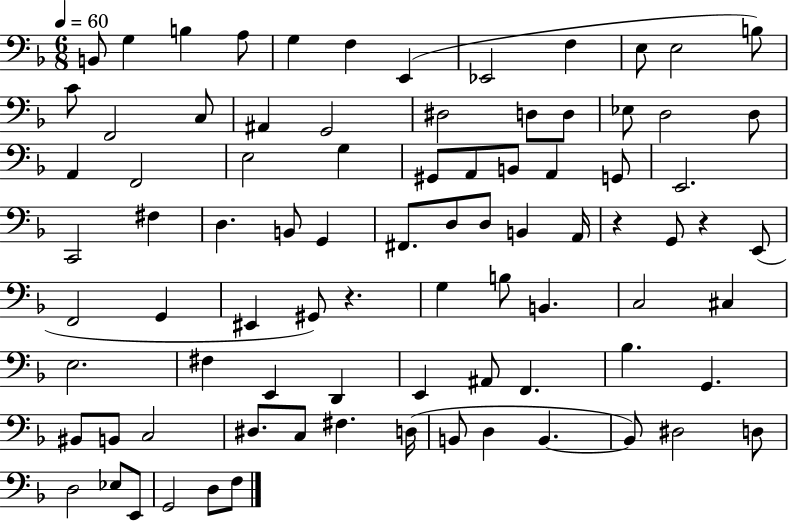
B2/e G3/q B3/q A3/e G3/q F3/q E2/q Eb2/h F3/q E3/e E3/h B3/e C4/e F2/h C3/e A#2/q G2/h D#3/h D3/e D3/e Eb3/e D3/h D3/e A2/q F2/h E3/h G3/q G#2/e A2/e B2/e A2/q G2/e E2/h. C2/h F#3/q D3/q. B2/e G2/q F#2/e. D3/e D3/e B2/q A2/s R/q G2/e R/q E2/e F2/h G2/q E#2/q G#2/e R/q. G3/q B3/e B2/q. C3/h C#3/q E3/h. F#3/q E2/q D2/q E2/q A#2/e F2/q. Bb3/q. G2/q. B#2/e B2/e C3/h D#3/e. C3/e F#3/q. D3/s B2/e D3/q B2/q. B2/e D#3/h D3/e D3/h Eb3/e E2/e G2/h D3/e F3/e